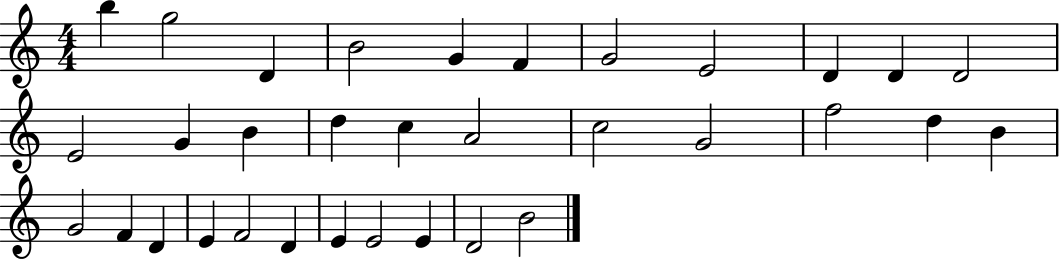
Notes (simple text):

B5/q G5/h D4/q B4/h G4/q F4/q G4/h E4/h D4/q D4/q D4/h E4/h G4/q B4/q D5/q C5/q A4/h C5/h G4/h F5/h D5/q B4/q G4/h F4/q D4/q E4/q F4/h D4/q E4/q E4/h E4/q D4/h B4/h